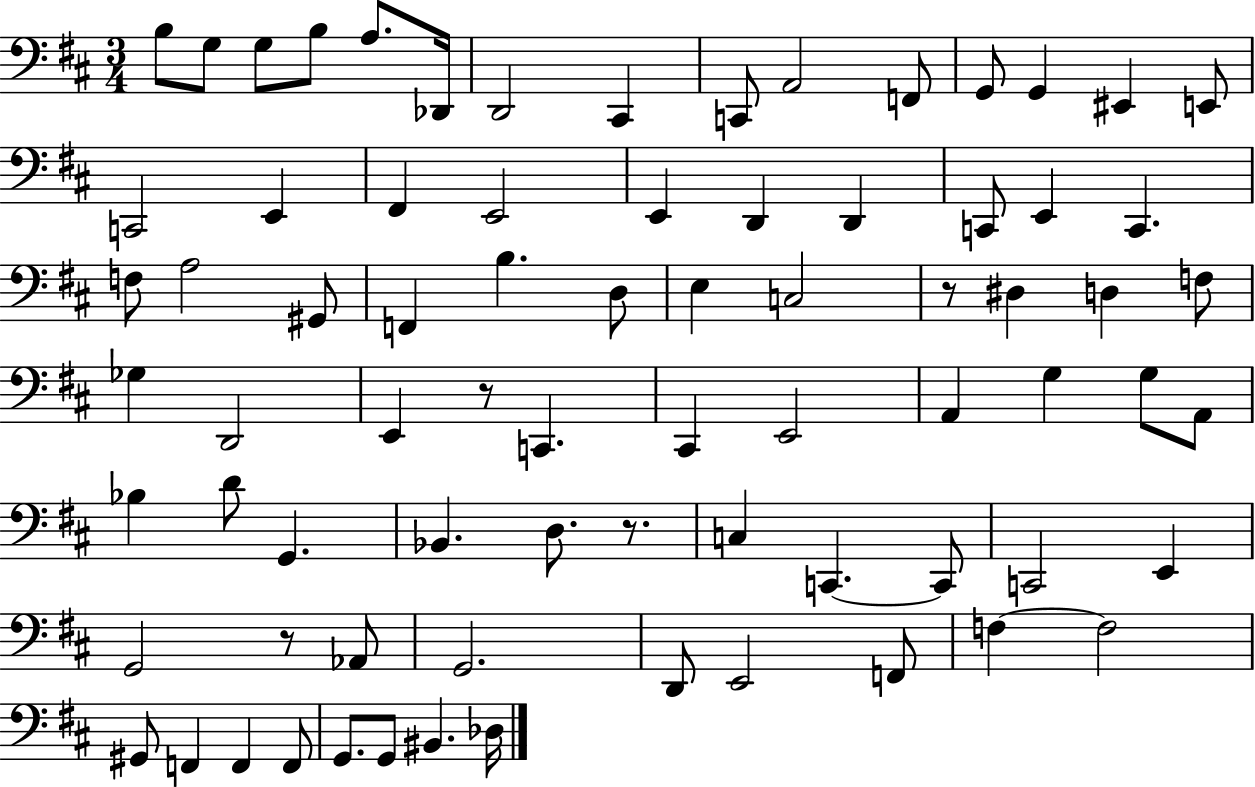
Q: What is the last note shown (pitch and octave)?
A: Db3